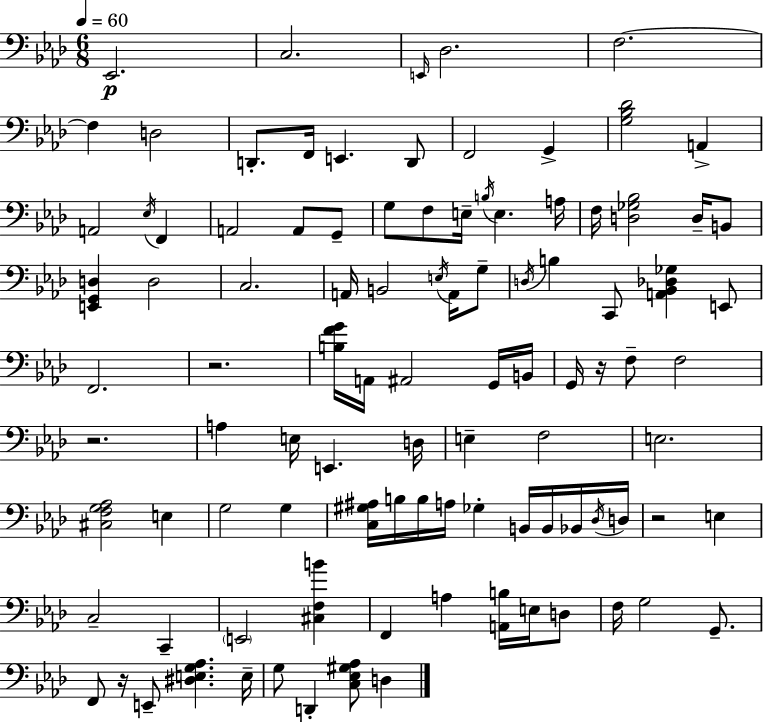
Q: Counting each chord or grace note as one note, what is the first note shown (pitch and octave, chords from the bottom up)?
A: Eb2